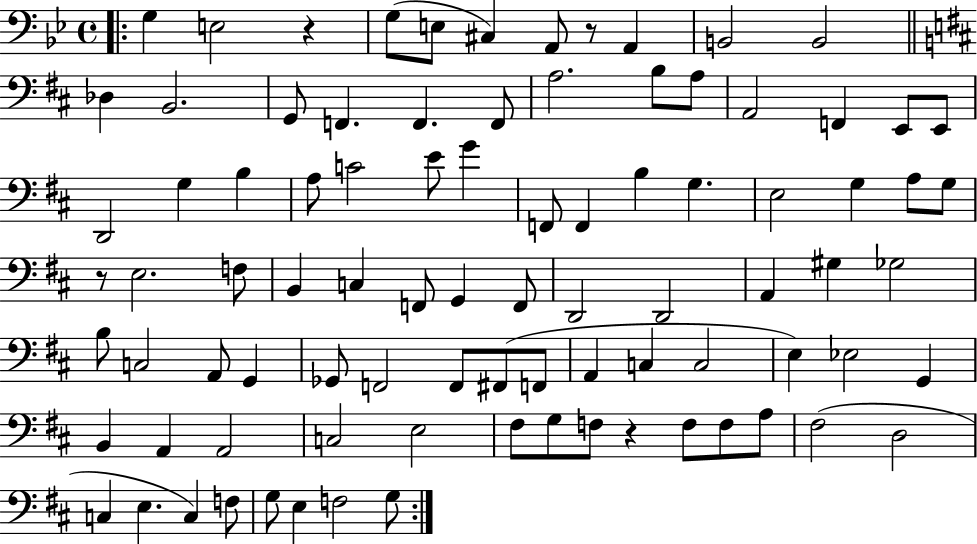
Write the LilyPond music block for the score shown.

{
  \clef bass
  \time 4/4
  \defaultTimeSignature
  \key bes \major
  \repeat volta 2 { \bar ".|:" g4 e2 r4 | g8( e8 cis4) a,8 r8 a,4 | b,2 b,2 | \bar "||" \break \key d \major des4 b,2. | g,8 f,4. f,4. f,8 | a2. b8 a8 | a,2 f,4 e,8 e,8 | \break d,2 g4 b4 | a8 c'2 e'8 g'4 | f,8 f,4 b4 g4. | e2 g4 a8 g8 | \break r8 e2. f8 | b,4 c4 f,8 g,4 f,8 | d,2 d,2 | a,4 gis4 ges2 | \break b8 c2 a,8 g,4 | ges,8 f,2 f,8 fis,8( f,8 | a,4 c4 c2 | e4) ees2 g,4 | \break b,4 a,4 a,2 | c2 e2 | fis8 g8 f8 r4 f8 f8 a8 | fis2( d2 | \break c4 e4. c4) f8 | g8 e4 f2 g8 | }
}